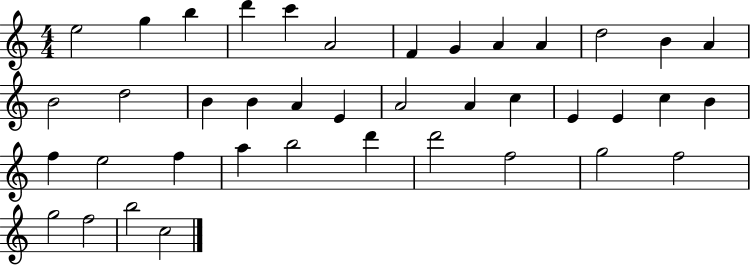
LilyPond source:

{
  \clef treble
  \numericTimeSignature
  \time 4/4
  \key c \major
  e''2 g''4 b''4 | d'''4 c'''4 a'2 | f'4 g'4 a'4 a'4 | d''2 b'4 a'4 | \break b'2 d''2 | b'4 b'4 a'4 e'4 | a'2 a'4 c''4 | e'4 e'4 c''4 b'4 | \break f''4 e''2 f''4 | a''4 b''2 d'''4 | d'''2 f''2 | g''2 f''2 | \break g''2 f''2 | b''2 c''2 | \bar "|."
}